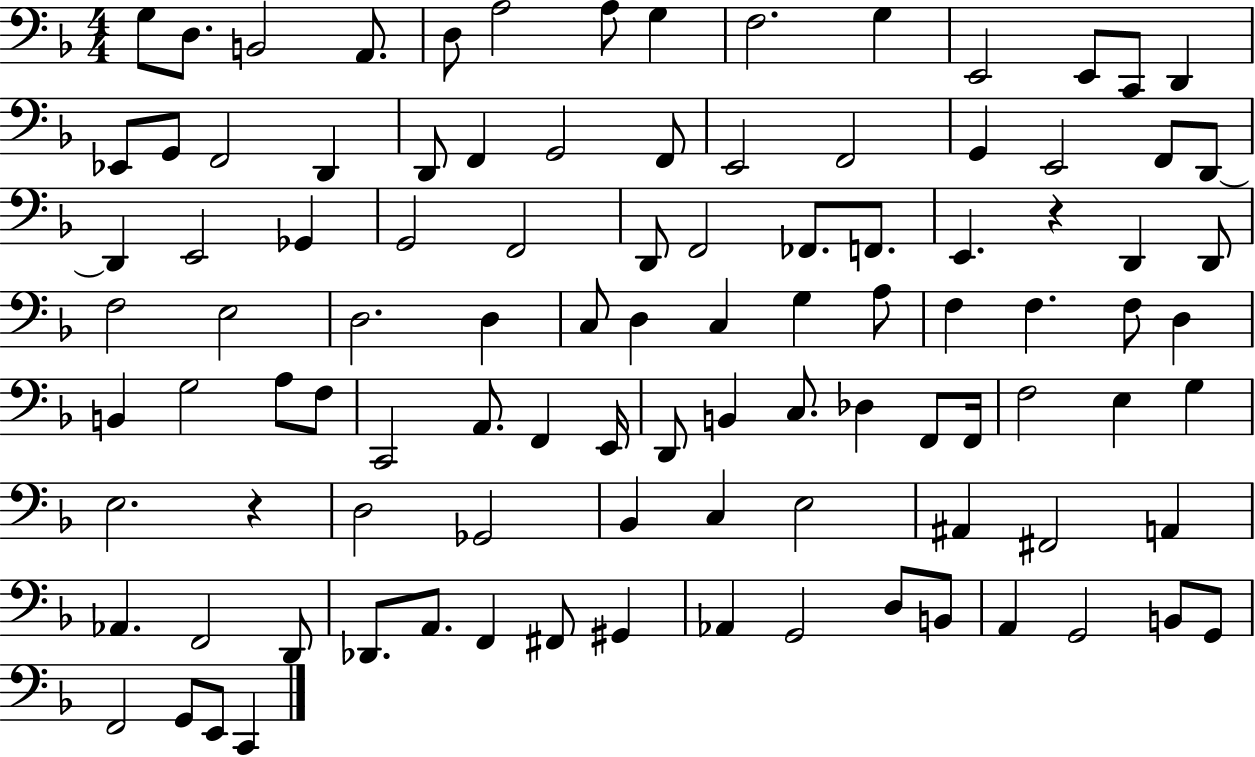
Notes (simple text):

G3/e D3/e. B2/h A2/e. D3/e A3/h A3/e G3/q F3/h. G3/q E2/h E2/e C2/e D2/q Eb2/e G2/e F2/h D2/q D2/e F2/q G2/h F2/e E2/h F2/h G2/q E2/h F2/e D2/e D2/q E2/h Gb2/q G2/h F2/h D2/e F2/h Fb2/e. F2/e. E2/q. R/q D2/q D2/e F3/h E3/h D3/h. D3/q C3/e D3/q C3/q G3/q A3/e F3/q F3/q. F3/e D3/q B2/q G3/h A3/e F3/e C2/h A2/e. F2/q E2/s D2/e B2/q C3/e. Db3/q F2/e F2/s F3/h E3/q G3/q E3/h. R/q D3/h Gb2/h Bb2/q C3/q E3/h A#2/q F#2/h A2/q Ab2/q. F2/h D2/e Db2/e. A2/e. F2/q F#2/e G#2/q Ab2/q G2/h D3/e B2/e A2/q G2/h B2/e G2/e F2/h G2/e E2/e C2/q